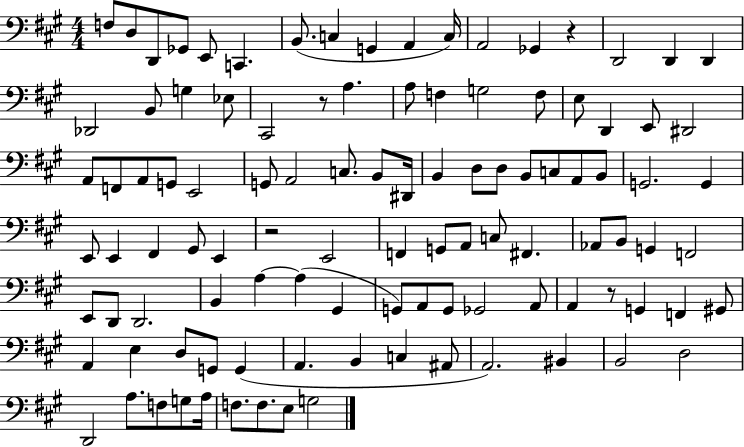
X:1
T:
M:4/4
L:1/8
K:A clef=bass
=F, D, D,, _G,, E,, =C,,3 | (B,,3/2 =C,2 =G,,2 A,,2 =C,/2) | A,,4 _G,,2 z2 | D,,4 D,,2 D,,2 |
_D,,4 B,, =G,2 _E, | C,,4 z A,3 | A, =F,2 =G,4 =F, | E, D,,2 E,, ^D,,4 |
A,, =F,, A,, =G,, E,,4 | =G,, A,,4 =C,3/2 B,, ^D,,/2 | B,,2 D, D, B,, =C, A,, B,, | =G,,6 =G,,2 |
E,, E,,2 F,,2 G,, E,,2 | z4 E,,4 | =F,,2 =G,, A,, =C, ^F,,3 | _A,, B,, =G,,2 =F,,4 |
E,, D,, D,,6 | B,,2 A,2- (A,2 G,,2 | =G,,) A,, =G,, _G,,4 A,, | A,,2 z =G,,2 =F,,2 ^G,, |
A,,2 E,2 D, =G,, (=G,,2 | A,,3 B,,2 =C,2 ^A,, | A,,6) ^B,,2 | B,,4 D,4 |
D,,4 A,3/2 =F, =G, A,/2 | =F,3/2 =F,3/2 E, =G,4 |]